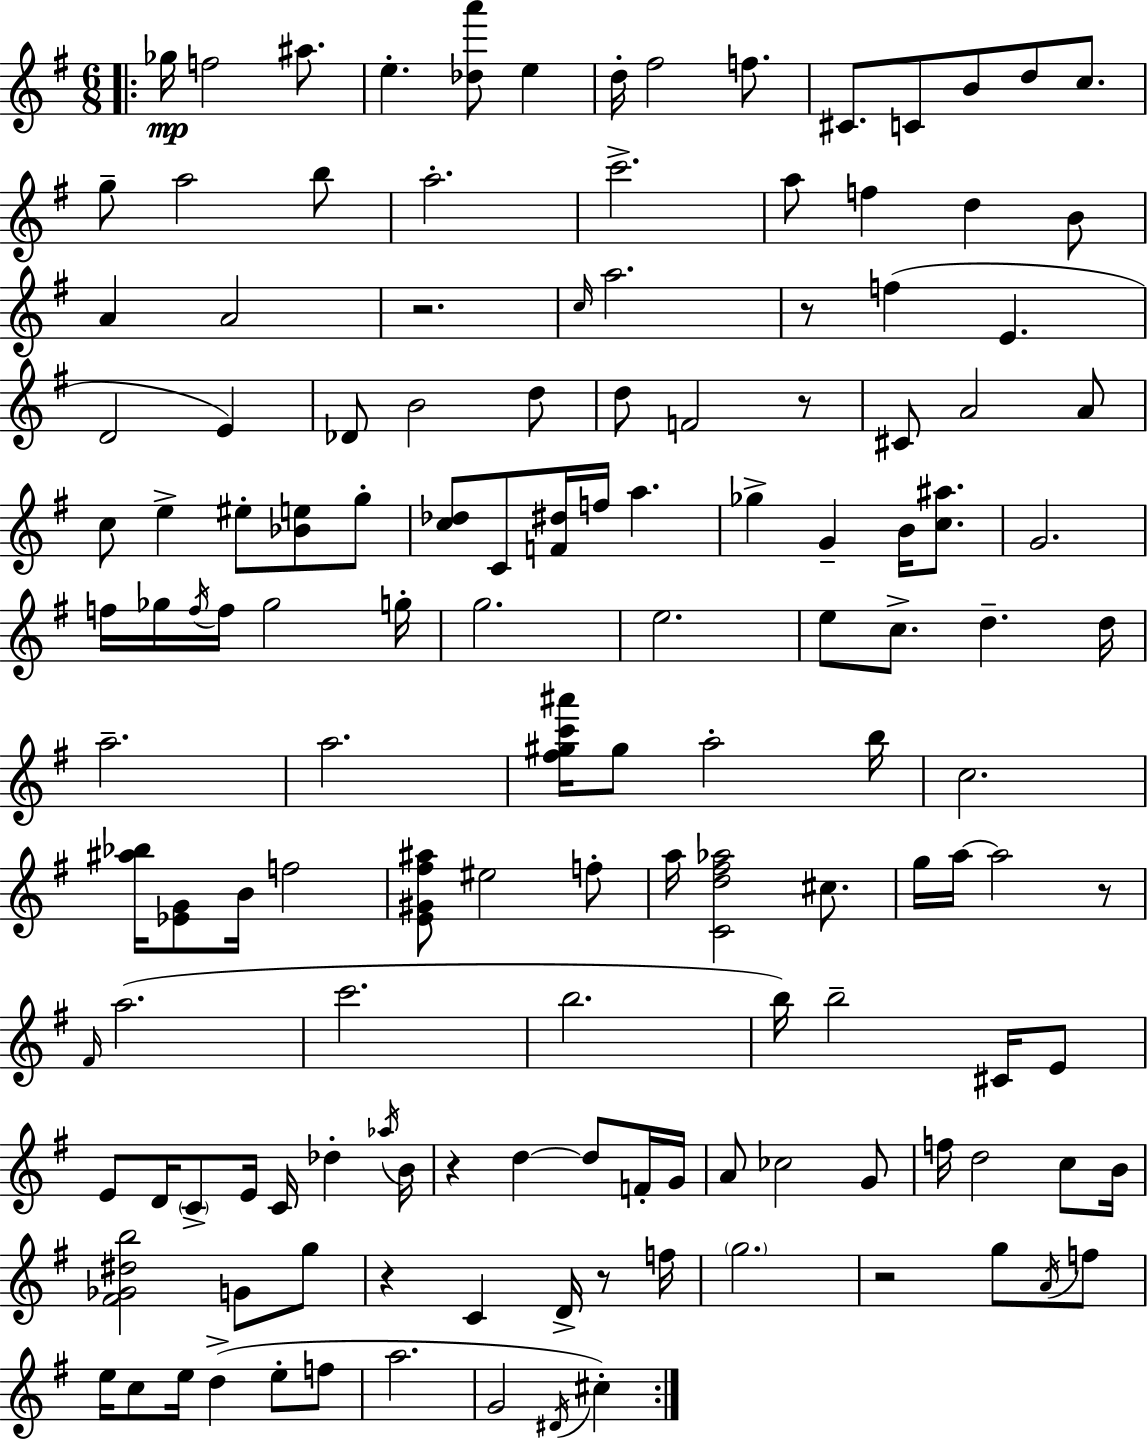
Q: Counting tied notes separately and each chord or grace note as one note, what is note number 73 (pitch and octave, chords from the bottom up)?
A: C5